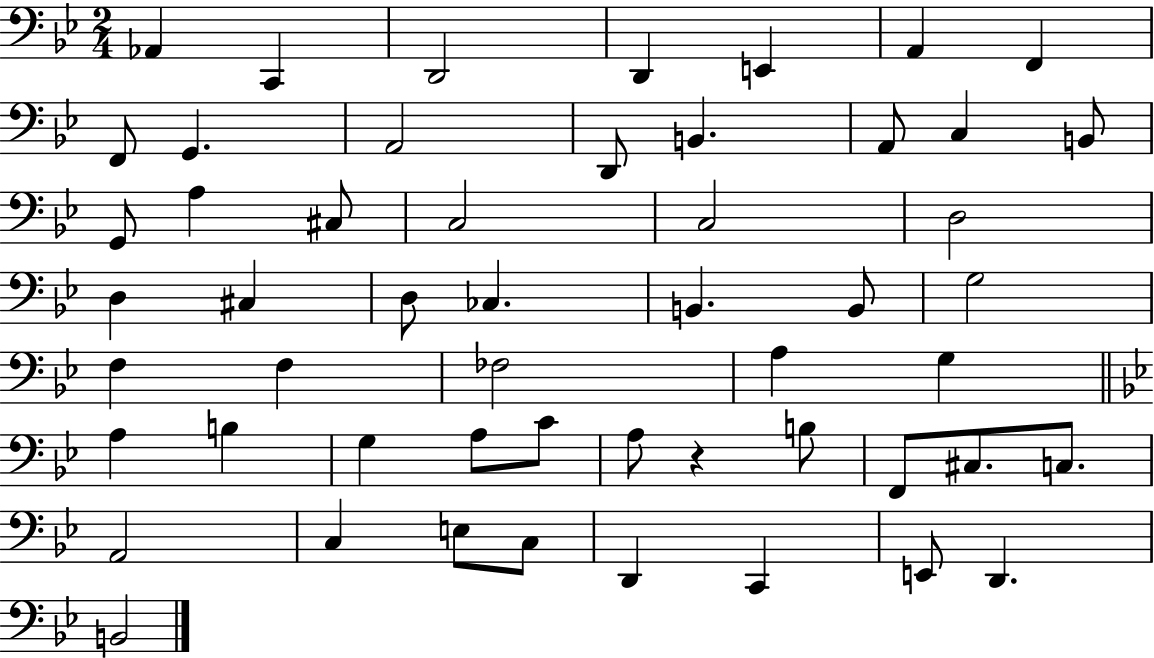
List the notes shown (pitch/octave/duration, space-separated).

Ab2/q C2/q D2/h D2/q E2/q A2/q F2/q F2/e G2/q. A2/h D2/e B2/q. A2/e C3/q B2/e G2/e A3/q C#3/e C3/h C3/h D3/h D3/q C#3/q D3/e Cb3/q. B2/q. B2/e G3/h F3/q F3/q Fb3/h A3/q G3/q A3/q B3/q G3/q A3/e C4/e A3/e R/q B3/e F2/e C#3/e. C3/e. A2/h C3/q E3/e C3/e D2/q C2/q E2/e D2/q. B2/h